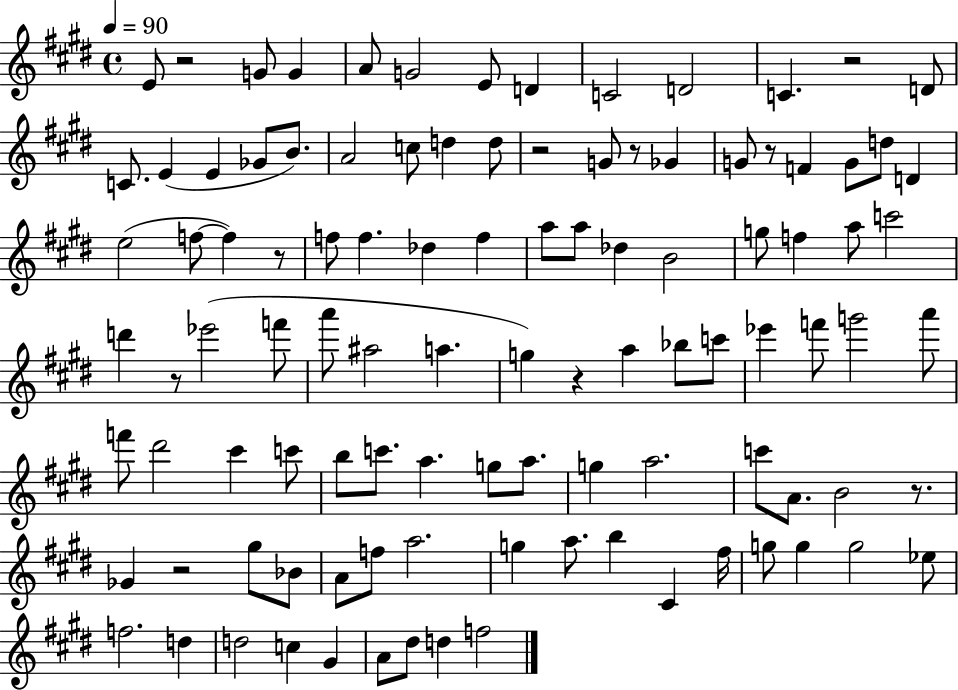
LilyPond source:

{
  \clef treble
  \time 4/4
  \defaultTimeSignature
  \key e \major
  \tempo 4 = 90
  e'8 r2 g'8 g'4 | a'8 g'2 e'8 d'4 | c'2 d'2 | c'4. r2 d'8 | \break c'8. e'4( e'4 ges'8 b'8.) | a'2 c''8 d''4 d''8 | r2 g'8 r8 ges'4 | g'8 r8 f'4 g'8 d''8 d'4 | \break e''2( f''8~ f''4) r8 | f''8 f''4. des''4 f''4 | a''8 a''8 des''4 b'2 | g''8 f''4 a''8 c'''2 | \break d'''4 r8 ees'''2( f'''8 | a'''8 ais''2 a''4. | g''4) r4 a''4 bes''8 c'''8 | ees'''4 f'''8 g'''2 a'''8 | \break f'''8 dis'''2 cis'''4 c'''8 | b''8 c'''8. a''4. g''8 a''8. | g''4 a''2. | c'''8 a'8. b'2 r8. | \break ges'4 r2 gis''8 bes'8 | a'8 f''8 a''2. | g''4 a''8. b''4 cis'4 fis''16 | g''8 g''4 g''2 ees''8 | \break f''2. d''4 | d''2 c''4 gis'4 | a'8 dis''8 d''4 f''2 | \bar "|."
}